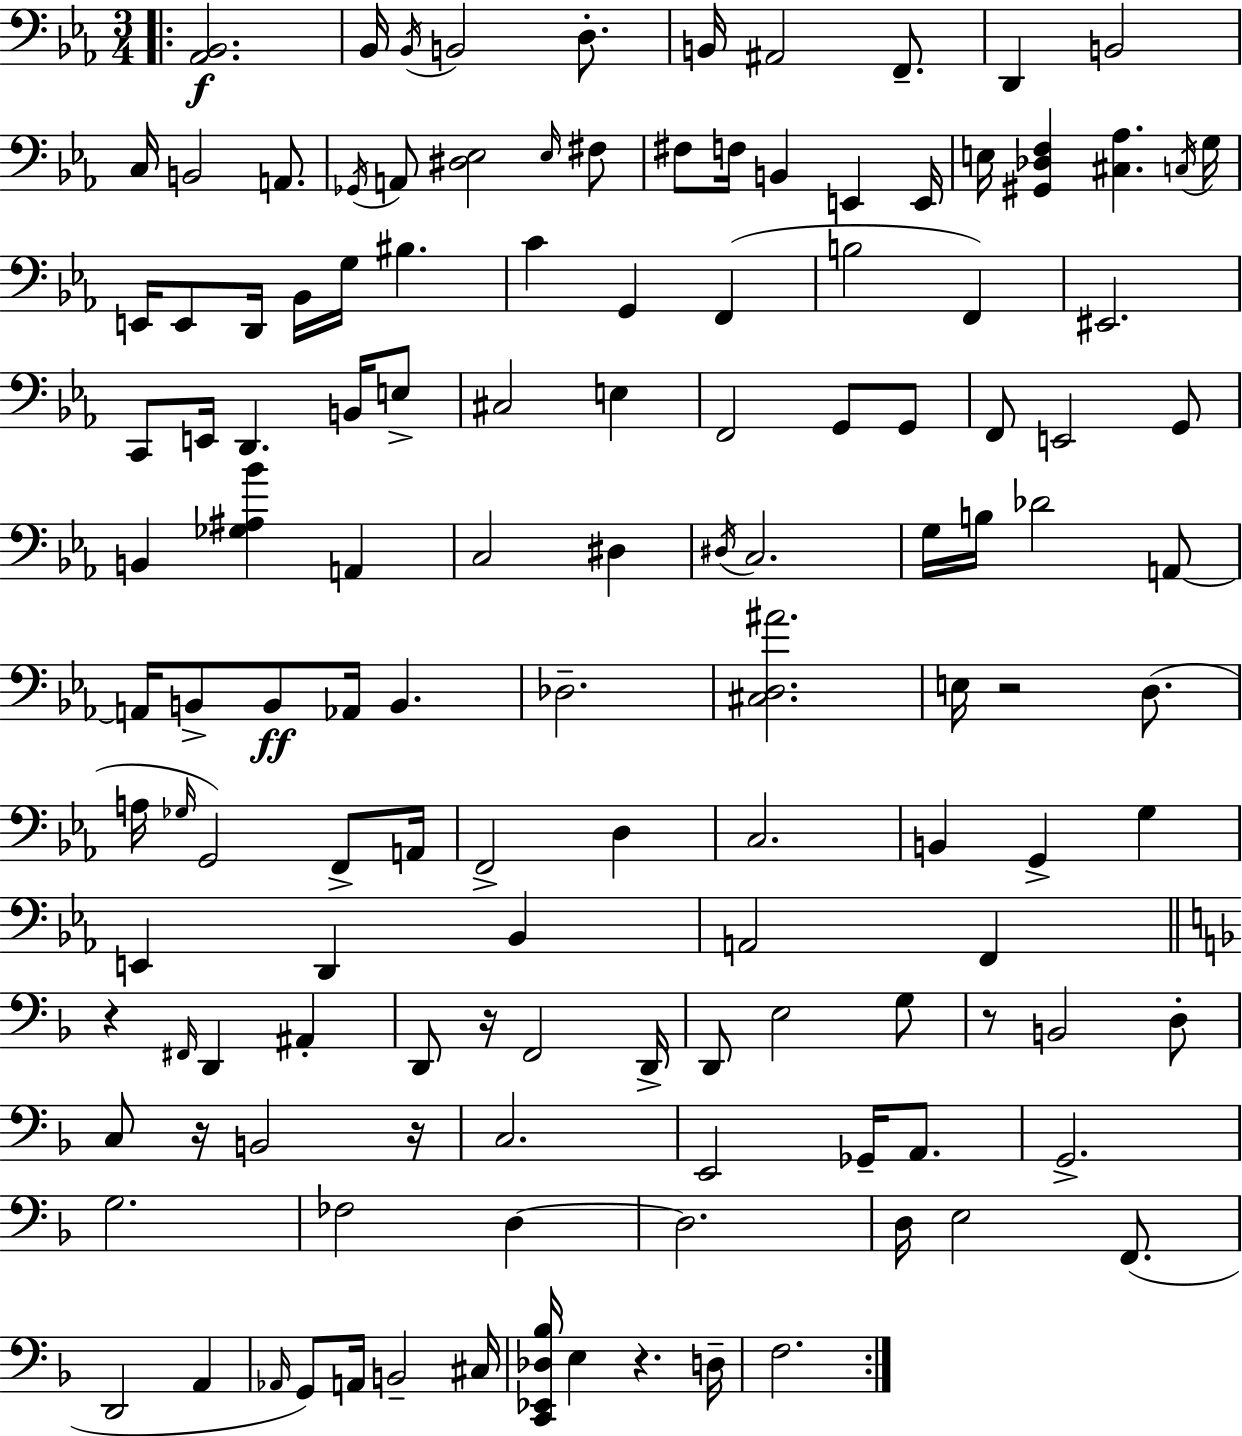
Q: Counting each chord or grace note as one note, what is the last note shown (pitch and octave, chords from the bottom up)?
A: F3